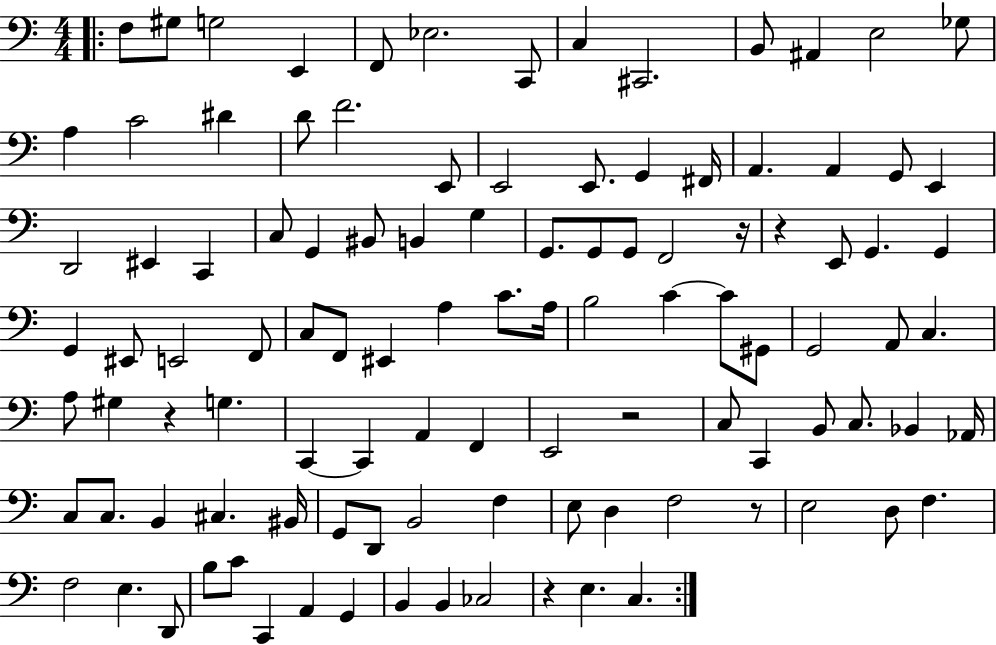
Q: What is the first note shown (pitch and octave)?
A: F3